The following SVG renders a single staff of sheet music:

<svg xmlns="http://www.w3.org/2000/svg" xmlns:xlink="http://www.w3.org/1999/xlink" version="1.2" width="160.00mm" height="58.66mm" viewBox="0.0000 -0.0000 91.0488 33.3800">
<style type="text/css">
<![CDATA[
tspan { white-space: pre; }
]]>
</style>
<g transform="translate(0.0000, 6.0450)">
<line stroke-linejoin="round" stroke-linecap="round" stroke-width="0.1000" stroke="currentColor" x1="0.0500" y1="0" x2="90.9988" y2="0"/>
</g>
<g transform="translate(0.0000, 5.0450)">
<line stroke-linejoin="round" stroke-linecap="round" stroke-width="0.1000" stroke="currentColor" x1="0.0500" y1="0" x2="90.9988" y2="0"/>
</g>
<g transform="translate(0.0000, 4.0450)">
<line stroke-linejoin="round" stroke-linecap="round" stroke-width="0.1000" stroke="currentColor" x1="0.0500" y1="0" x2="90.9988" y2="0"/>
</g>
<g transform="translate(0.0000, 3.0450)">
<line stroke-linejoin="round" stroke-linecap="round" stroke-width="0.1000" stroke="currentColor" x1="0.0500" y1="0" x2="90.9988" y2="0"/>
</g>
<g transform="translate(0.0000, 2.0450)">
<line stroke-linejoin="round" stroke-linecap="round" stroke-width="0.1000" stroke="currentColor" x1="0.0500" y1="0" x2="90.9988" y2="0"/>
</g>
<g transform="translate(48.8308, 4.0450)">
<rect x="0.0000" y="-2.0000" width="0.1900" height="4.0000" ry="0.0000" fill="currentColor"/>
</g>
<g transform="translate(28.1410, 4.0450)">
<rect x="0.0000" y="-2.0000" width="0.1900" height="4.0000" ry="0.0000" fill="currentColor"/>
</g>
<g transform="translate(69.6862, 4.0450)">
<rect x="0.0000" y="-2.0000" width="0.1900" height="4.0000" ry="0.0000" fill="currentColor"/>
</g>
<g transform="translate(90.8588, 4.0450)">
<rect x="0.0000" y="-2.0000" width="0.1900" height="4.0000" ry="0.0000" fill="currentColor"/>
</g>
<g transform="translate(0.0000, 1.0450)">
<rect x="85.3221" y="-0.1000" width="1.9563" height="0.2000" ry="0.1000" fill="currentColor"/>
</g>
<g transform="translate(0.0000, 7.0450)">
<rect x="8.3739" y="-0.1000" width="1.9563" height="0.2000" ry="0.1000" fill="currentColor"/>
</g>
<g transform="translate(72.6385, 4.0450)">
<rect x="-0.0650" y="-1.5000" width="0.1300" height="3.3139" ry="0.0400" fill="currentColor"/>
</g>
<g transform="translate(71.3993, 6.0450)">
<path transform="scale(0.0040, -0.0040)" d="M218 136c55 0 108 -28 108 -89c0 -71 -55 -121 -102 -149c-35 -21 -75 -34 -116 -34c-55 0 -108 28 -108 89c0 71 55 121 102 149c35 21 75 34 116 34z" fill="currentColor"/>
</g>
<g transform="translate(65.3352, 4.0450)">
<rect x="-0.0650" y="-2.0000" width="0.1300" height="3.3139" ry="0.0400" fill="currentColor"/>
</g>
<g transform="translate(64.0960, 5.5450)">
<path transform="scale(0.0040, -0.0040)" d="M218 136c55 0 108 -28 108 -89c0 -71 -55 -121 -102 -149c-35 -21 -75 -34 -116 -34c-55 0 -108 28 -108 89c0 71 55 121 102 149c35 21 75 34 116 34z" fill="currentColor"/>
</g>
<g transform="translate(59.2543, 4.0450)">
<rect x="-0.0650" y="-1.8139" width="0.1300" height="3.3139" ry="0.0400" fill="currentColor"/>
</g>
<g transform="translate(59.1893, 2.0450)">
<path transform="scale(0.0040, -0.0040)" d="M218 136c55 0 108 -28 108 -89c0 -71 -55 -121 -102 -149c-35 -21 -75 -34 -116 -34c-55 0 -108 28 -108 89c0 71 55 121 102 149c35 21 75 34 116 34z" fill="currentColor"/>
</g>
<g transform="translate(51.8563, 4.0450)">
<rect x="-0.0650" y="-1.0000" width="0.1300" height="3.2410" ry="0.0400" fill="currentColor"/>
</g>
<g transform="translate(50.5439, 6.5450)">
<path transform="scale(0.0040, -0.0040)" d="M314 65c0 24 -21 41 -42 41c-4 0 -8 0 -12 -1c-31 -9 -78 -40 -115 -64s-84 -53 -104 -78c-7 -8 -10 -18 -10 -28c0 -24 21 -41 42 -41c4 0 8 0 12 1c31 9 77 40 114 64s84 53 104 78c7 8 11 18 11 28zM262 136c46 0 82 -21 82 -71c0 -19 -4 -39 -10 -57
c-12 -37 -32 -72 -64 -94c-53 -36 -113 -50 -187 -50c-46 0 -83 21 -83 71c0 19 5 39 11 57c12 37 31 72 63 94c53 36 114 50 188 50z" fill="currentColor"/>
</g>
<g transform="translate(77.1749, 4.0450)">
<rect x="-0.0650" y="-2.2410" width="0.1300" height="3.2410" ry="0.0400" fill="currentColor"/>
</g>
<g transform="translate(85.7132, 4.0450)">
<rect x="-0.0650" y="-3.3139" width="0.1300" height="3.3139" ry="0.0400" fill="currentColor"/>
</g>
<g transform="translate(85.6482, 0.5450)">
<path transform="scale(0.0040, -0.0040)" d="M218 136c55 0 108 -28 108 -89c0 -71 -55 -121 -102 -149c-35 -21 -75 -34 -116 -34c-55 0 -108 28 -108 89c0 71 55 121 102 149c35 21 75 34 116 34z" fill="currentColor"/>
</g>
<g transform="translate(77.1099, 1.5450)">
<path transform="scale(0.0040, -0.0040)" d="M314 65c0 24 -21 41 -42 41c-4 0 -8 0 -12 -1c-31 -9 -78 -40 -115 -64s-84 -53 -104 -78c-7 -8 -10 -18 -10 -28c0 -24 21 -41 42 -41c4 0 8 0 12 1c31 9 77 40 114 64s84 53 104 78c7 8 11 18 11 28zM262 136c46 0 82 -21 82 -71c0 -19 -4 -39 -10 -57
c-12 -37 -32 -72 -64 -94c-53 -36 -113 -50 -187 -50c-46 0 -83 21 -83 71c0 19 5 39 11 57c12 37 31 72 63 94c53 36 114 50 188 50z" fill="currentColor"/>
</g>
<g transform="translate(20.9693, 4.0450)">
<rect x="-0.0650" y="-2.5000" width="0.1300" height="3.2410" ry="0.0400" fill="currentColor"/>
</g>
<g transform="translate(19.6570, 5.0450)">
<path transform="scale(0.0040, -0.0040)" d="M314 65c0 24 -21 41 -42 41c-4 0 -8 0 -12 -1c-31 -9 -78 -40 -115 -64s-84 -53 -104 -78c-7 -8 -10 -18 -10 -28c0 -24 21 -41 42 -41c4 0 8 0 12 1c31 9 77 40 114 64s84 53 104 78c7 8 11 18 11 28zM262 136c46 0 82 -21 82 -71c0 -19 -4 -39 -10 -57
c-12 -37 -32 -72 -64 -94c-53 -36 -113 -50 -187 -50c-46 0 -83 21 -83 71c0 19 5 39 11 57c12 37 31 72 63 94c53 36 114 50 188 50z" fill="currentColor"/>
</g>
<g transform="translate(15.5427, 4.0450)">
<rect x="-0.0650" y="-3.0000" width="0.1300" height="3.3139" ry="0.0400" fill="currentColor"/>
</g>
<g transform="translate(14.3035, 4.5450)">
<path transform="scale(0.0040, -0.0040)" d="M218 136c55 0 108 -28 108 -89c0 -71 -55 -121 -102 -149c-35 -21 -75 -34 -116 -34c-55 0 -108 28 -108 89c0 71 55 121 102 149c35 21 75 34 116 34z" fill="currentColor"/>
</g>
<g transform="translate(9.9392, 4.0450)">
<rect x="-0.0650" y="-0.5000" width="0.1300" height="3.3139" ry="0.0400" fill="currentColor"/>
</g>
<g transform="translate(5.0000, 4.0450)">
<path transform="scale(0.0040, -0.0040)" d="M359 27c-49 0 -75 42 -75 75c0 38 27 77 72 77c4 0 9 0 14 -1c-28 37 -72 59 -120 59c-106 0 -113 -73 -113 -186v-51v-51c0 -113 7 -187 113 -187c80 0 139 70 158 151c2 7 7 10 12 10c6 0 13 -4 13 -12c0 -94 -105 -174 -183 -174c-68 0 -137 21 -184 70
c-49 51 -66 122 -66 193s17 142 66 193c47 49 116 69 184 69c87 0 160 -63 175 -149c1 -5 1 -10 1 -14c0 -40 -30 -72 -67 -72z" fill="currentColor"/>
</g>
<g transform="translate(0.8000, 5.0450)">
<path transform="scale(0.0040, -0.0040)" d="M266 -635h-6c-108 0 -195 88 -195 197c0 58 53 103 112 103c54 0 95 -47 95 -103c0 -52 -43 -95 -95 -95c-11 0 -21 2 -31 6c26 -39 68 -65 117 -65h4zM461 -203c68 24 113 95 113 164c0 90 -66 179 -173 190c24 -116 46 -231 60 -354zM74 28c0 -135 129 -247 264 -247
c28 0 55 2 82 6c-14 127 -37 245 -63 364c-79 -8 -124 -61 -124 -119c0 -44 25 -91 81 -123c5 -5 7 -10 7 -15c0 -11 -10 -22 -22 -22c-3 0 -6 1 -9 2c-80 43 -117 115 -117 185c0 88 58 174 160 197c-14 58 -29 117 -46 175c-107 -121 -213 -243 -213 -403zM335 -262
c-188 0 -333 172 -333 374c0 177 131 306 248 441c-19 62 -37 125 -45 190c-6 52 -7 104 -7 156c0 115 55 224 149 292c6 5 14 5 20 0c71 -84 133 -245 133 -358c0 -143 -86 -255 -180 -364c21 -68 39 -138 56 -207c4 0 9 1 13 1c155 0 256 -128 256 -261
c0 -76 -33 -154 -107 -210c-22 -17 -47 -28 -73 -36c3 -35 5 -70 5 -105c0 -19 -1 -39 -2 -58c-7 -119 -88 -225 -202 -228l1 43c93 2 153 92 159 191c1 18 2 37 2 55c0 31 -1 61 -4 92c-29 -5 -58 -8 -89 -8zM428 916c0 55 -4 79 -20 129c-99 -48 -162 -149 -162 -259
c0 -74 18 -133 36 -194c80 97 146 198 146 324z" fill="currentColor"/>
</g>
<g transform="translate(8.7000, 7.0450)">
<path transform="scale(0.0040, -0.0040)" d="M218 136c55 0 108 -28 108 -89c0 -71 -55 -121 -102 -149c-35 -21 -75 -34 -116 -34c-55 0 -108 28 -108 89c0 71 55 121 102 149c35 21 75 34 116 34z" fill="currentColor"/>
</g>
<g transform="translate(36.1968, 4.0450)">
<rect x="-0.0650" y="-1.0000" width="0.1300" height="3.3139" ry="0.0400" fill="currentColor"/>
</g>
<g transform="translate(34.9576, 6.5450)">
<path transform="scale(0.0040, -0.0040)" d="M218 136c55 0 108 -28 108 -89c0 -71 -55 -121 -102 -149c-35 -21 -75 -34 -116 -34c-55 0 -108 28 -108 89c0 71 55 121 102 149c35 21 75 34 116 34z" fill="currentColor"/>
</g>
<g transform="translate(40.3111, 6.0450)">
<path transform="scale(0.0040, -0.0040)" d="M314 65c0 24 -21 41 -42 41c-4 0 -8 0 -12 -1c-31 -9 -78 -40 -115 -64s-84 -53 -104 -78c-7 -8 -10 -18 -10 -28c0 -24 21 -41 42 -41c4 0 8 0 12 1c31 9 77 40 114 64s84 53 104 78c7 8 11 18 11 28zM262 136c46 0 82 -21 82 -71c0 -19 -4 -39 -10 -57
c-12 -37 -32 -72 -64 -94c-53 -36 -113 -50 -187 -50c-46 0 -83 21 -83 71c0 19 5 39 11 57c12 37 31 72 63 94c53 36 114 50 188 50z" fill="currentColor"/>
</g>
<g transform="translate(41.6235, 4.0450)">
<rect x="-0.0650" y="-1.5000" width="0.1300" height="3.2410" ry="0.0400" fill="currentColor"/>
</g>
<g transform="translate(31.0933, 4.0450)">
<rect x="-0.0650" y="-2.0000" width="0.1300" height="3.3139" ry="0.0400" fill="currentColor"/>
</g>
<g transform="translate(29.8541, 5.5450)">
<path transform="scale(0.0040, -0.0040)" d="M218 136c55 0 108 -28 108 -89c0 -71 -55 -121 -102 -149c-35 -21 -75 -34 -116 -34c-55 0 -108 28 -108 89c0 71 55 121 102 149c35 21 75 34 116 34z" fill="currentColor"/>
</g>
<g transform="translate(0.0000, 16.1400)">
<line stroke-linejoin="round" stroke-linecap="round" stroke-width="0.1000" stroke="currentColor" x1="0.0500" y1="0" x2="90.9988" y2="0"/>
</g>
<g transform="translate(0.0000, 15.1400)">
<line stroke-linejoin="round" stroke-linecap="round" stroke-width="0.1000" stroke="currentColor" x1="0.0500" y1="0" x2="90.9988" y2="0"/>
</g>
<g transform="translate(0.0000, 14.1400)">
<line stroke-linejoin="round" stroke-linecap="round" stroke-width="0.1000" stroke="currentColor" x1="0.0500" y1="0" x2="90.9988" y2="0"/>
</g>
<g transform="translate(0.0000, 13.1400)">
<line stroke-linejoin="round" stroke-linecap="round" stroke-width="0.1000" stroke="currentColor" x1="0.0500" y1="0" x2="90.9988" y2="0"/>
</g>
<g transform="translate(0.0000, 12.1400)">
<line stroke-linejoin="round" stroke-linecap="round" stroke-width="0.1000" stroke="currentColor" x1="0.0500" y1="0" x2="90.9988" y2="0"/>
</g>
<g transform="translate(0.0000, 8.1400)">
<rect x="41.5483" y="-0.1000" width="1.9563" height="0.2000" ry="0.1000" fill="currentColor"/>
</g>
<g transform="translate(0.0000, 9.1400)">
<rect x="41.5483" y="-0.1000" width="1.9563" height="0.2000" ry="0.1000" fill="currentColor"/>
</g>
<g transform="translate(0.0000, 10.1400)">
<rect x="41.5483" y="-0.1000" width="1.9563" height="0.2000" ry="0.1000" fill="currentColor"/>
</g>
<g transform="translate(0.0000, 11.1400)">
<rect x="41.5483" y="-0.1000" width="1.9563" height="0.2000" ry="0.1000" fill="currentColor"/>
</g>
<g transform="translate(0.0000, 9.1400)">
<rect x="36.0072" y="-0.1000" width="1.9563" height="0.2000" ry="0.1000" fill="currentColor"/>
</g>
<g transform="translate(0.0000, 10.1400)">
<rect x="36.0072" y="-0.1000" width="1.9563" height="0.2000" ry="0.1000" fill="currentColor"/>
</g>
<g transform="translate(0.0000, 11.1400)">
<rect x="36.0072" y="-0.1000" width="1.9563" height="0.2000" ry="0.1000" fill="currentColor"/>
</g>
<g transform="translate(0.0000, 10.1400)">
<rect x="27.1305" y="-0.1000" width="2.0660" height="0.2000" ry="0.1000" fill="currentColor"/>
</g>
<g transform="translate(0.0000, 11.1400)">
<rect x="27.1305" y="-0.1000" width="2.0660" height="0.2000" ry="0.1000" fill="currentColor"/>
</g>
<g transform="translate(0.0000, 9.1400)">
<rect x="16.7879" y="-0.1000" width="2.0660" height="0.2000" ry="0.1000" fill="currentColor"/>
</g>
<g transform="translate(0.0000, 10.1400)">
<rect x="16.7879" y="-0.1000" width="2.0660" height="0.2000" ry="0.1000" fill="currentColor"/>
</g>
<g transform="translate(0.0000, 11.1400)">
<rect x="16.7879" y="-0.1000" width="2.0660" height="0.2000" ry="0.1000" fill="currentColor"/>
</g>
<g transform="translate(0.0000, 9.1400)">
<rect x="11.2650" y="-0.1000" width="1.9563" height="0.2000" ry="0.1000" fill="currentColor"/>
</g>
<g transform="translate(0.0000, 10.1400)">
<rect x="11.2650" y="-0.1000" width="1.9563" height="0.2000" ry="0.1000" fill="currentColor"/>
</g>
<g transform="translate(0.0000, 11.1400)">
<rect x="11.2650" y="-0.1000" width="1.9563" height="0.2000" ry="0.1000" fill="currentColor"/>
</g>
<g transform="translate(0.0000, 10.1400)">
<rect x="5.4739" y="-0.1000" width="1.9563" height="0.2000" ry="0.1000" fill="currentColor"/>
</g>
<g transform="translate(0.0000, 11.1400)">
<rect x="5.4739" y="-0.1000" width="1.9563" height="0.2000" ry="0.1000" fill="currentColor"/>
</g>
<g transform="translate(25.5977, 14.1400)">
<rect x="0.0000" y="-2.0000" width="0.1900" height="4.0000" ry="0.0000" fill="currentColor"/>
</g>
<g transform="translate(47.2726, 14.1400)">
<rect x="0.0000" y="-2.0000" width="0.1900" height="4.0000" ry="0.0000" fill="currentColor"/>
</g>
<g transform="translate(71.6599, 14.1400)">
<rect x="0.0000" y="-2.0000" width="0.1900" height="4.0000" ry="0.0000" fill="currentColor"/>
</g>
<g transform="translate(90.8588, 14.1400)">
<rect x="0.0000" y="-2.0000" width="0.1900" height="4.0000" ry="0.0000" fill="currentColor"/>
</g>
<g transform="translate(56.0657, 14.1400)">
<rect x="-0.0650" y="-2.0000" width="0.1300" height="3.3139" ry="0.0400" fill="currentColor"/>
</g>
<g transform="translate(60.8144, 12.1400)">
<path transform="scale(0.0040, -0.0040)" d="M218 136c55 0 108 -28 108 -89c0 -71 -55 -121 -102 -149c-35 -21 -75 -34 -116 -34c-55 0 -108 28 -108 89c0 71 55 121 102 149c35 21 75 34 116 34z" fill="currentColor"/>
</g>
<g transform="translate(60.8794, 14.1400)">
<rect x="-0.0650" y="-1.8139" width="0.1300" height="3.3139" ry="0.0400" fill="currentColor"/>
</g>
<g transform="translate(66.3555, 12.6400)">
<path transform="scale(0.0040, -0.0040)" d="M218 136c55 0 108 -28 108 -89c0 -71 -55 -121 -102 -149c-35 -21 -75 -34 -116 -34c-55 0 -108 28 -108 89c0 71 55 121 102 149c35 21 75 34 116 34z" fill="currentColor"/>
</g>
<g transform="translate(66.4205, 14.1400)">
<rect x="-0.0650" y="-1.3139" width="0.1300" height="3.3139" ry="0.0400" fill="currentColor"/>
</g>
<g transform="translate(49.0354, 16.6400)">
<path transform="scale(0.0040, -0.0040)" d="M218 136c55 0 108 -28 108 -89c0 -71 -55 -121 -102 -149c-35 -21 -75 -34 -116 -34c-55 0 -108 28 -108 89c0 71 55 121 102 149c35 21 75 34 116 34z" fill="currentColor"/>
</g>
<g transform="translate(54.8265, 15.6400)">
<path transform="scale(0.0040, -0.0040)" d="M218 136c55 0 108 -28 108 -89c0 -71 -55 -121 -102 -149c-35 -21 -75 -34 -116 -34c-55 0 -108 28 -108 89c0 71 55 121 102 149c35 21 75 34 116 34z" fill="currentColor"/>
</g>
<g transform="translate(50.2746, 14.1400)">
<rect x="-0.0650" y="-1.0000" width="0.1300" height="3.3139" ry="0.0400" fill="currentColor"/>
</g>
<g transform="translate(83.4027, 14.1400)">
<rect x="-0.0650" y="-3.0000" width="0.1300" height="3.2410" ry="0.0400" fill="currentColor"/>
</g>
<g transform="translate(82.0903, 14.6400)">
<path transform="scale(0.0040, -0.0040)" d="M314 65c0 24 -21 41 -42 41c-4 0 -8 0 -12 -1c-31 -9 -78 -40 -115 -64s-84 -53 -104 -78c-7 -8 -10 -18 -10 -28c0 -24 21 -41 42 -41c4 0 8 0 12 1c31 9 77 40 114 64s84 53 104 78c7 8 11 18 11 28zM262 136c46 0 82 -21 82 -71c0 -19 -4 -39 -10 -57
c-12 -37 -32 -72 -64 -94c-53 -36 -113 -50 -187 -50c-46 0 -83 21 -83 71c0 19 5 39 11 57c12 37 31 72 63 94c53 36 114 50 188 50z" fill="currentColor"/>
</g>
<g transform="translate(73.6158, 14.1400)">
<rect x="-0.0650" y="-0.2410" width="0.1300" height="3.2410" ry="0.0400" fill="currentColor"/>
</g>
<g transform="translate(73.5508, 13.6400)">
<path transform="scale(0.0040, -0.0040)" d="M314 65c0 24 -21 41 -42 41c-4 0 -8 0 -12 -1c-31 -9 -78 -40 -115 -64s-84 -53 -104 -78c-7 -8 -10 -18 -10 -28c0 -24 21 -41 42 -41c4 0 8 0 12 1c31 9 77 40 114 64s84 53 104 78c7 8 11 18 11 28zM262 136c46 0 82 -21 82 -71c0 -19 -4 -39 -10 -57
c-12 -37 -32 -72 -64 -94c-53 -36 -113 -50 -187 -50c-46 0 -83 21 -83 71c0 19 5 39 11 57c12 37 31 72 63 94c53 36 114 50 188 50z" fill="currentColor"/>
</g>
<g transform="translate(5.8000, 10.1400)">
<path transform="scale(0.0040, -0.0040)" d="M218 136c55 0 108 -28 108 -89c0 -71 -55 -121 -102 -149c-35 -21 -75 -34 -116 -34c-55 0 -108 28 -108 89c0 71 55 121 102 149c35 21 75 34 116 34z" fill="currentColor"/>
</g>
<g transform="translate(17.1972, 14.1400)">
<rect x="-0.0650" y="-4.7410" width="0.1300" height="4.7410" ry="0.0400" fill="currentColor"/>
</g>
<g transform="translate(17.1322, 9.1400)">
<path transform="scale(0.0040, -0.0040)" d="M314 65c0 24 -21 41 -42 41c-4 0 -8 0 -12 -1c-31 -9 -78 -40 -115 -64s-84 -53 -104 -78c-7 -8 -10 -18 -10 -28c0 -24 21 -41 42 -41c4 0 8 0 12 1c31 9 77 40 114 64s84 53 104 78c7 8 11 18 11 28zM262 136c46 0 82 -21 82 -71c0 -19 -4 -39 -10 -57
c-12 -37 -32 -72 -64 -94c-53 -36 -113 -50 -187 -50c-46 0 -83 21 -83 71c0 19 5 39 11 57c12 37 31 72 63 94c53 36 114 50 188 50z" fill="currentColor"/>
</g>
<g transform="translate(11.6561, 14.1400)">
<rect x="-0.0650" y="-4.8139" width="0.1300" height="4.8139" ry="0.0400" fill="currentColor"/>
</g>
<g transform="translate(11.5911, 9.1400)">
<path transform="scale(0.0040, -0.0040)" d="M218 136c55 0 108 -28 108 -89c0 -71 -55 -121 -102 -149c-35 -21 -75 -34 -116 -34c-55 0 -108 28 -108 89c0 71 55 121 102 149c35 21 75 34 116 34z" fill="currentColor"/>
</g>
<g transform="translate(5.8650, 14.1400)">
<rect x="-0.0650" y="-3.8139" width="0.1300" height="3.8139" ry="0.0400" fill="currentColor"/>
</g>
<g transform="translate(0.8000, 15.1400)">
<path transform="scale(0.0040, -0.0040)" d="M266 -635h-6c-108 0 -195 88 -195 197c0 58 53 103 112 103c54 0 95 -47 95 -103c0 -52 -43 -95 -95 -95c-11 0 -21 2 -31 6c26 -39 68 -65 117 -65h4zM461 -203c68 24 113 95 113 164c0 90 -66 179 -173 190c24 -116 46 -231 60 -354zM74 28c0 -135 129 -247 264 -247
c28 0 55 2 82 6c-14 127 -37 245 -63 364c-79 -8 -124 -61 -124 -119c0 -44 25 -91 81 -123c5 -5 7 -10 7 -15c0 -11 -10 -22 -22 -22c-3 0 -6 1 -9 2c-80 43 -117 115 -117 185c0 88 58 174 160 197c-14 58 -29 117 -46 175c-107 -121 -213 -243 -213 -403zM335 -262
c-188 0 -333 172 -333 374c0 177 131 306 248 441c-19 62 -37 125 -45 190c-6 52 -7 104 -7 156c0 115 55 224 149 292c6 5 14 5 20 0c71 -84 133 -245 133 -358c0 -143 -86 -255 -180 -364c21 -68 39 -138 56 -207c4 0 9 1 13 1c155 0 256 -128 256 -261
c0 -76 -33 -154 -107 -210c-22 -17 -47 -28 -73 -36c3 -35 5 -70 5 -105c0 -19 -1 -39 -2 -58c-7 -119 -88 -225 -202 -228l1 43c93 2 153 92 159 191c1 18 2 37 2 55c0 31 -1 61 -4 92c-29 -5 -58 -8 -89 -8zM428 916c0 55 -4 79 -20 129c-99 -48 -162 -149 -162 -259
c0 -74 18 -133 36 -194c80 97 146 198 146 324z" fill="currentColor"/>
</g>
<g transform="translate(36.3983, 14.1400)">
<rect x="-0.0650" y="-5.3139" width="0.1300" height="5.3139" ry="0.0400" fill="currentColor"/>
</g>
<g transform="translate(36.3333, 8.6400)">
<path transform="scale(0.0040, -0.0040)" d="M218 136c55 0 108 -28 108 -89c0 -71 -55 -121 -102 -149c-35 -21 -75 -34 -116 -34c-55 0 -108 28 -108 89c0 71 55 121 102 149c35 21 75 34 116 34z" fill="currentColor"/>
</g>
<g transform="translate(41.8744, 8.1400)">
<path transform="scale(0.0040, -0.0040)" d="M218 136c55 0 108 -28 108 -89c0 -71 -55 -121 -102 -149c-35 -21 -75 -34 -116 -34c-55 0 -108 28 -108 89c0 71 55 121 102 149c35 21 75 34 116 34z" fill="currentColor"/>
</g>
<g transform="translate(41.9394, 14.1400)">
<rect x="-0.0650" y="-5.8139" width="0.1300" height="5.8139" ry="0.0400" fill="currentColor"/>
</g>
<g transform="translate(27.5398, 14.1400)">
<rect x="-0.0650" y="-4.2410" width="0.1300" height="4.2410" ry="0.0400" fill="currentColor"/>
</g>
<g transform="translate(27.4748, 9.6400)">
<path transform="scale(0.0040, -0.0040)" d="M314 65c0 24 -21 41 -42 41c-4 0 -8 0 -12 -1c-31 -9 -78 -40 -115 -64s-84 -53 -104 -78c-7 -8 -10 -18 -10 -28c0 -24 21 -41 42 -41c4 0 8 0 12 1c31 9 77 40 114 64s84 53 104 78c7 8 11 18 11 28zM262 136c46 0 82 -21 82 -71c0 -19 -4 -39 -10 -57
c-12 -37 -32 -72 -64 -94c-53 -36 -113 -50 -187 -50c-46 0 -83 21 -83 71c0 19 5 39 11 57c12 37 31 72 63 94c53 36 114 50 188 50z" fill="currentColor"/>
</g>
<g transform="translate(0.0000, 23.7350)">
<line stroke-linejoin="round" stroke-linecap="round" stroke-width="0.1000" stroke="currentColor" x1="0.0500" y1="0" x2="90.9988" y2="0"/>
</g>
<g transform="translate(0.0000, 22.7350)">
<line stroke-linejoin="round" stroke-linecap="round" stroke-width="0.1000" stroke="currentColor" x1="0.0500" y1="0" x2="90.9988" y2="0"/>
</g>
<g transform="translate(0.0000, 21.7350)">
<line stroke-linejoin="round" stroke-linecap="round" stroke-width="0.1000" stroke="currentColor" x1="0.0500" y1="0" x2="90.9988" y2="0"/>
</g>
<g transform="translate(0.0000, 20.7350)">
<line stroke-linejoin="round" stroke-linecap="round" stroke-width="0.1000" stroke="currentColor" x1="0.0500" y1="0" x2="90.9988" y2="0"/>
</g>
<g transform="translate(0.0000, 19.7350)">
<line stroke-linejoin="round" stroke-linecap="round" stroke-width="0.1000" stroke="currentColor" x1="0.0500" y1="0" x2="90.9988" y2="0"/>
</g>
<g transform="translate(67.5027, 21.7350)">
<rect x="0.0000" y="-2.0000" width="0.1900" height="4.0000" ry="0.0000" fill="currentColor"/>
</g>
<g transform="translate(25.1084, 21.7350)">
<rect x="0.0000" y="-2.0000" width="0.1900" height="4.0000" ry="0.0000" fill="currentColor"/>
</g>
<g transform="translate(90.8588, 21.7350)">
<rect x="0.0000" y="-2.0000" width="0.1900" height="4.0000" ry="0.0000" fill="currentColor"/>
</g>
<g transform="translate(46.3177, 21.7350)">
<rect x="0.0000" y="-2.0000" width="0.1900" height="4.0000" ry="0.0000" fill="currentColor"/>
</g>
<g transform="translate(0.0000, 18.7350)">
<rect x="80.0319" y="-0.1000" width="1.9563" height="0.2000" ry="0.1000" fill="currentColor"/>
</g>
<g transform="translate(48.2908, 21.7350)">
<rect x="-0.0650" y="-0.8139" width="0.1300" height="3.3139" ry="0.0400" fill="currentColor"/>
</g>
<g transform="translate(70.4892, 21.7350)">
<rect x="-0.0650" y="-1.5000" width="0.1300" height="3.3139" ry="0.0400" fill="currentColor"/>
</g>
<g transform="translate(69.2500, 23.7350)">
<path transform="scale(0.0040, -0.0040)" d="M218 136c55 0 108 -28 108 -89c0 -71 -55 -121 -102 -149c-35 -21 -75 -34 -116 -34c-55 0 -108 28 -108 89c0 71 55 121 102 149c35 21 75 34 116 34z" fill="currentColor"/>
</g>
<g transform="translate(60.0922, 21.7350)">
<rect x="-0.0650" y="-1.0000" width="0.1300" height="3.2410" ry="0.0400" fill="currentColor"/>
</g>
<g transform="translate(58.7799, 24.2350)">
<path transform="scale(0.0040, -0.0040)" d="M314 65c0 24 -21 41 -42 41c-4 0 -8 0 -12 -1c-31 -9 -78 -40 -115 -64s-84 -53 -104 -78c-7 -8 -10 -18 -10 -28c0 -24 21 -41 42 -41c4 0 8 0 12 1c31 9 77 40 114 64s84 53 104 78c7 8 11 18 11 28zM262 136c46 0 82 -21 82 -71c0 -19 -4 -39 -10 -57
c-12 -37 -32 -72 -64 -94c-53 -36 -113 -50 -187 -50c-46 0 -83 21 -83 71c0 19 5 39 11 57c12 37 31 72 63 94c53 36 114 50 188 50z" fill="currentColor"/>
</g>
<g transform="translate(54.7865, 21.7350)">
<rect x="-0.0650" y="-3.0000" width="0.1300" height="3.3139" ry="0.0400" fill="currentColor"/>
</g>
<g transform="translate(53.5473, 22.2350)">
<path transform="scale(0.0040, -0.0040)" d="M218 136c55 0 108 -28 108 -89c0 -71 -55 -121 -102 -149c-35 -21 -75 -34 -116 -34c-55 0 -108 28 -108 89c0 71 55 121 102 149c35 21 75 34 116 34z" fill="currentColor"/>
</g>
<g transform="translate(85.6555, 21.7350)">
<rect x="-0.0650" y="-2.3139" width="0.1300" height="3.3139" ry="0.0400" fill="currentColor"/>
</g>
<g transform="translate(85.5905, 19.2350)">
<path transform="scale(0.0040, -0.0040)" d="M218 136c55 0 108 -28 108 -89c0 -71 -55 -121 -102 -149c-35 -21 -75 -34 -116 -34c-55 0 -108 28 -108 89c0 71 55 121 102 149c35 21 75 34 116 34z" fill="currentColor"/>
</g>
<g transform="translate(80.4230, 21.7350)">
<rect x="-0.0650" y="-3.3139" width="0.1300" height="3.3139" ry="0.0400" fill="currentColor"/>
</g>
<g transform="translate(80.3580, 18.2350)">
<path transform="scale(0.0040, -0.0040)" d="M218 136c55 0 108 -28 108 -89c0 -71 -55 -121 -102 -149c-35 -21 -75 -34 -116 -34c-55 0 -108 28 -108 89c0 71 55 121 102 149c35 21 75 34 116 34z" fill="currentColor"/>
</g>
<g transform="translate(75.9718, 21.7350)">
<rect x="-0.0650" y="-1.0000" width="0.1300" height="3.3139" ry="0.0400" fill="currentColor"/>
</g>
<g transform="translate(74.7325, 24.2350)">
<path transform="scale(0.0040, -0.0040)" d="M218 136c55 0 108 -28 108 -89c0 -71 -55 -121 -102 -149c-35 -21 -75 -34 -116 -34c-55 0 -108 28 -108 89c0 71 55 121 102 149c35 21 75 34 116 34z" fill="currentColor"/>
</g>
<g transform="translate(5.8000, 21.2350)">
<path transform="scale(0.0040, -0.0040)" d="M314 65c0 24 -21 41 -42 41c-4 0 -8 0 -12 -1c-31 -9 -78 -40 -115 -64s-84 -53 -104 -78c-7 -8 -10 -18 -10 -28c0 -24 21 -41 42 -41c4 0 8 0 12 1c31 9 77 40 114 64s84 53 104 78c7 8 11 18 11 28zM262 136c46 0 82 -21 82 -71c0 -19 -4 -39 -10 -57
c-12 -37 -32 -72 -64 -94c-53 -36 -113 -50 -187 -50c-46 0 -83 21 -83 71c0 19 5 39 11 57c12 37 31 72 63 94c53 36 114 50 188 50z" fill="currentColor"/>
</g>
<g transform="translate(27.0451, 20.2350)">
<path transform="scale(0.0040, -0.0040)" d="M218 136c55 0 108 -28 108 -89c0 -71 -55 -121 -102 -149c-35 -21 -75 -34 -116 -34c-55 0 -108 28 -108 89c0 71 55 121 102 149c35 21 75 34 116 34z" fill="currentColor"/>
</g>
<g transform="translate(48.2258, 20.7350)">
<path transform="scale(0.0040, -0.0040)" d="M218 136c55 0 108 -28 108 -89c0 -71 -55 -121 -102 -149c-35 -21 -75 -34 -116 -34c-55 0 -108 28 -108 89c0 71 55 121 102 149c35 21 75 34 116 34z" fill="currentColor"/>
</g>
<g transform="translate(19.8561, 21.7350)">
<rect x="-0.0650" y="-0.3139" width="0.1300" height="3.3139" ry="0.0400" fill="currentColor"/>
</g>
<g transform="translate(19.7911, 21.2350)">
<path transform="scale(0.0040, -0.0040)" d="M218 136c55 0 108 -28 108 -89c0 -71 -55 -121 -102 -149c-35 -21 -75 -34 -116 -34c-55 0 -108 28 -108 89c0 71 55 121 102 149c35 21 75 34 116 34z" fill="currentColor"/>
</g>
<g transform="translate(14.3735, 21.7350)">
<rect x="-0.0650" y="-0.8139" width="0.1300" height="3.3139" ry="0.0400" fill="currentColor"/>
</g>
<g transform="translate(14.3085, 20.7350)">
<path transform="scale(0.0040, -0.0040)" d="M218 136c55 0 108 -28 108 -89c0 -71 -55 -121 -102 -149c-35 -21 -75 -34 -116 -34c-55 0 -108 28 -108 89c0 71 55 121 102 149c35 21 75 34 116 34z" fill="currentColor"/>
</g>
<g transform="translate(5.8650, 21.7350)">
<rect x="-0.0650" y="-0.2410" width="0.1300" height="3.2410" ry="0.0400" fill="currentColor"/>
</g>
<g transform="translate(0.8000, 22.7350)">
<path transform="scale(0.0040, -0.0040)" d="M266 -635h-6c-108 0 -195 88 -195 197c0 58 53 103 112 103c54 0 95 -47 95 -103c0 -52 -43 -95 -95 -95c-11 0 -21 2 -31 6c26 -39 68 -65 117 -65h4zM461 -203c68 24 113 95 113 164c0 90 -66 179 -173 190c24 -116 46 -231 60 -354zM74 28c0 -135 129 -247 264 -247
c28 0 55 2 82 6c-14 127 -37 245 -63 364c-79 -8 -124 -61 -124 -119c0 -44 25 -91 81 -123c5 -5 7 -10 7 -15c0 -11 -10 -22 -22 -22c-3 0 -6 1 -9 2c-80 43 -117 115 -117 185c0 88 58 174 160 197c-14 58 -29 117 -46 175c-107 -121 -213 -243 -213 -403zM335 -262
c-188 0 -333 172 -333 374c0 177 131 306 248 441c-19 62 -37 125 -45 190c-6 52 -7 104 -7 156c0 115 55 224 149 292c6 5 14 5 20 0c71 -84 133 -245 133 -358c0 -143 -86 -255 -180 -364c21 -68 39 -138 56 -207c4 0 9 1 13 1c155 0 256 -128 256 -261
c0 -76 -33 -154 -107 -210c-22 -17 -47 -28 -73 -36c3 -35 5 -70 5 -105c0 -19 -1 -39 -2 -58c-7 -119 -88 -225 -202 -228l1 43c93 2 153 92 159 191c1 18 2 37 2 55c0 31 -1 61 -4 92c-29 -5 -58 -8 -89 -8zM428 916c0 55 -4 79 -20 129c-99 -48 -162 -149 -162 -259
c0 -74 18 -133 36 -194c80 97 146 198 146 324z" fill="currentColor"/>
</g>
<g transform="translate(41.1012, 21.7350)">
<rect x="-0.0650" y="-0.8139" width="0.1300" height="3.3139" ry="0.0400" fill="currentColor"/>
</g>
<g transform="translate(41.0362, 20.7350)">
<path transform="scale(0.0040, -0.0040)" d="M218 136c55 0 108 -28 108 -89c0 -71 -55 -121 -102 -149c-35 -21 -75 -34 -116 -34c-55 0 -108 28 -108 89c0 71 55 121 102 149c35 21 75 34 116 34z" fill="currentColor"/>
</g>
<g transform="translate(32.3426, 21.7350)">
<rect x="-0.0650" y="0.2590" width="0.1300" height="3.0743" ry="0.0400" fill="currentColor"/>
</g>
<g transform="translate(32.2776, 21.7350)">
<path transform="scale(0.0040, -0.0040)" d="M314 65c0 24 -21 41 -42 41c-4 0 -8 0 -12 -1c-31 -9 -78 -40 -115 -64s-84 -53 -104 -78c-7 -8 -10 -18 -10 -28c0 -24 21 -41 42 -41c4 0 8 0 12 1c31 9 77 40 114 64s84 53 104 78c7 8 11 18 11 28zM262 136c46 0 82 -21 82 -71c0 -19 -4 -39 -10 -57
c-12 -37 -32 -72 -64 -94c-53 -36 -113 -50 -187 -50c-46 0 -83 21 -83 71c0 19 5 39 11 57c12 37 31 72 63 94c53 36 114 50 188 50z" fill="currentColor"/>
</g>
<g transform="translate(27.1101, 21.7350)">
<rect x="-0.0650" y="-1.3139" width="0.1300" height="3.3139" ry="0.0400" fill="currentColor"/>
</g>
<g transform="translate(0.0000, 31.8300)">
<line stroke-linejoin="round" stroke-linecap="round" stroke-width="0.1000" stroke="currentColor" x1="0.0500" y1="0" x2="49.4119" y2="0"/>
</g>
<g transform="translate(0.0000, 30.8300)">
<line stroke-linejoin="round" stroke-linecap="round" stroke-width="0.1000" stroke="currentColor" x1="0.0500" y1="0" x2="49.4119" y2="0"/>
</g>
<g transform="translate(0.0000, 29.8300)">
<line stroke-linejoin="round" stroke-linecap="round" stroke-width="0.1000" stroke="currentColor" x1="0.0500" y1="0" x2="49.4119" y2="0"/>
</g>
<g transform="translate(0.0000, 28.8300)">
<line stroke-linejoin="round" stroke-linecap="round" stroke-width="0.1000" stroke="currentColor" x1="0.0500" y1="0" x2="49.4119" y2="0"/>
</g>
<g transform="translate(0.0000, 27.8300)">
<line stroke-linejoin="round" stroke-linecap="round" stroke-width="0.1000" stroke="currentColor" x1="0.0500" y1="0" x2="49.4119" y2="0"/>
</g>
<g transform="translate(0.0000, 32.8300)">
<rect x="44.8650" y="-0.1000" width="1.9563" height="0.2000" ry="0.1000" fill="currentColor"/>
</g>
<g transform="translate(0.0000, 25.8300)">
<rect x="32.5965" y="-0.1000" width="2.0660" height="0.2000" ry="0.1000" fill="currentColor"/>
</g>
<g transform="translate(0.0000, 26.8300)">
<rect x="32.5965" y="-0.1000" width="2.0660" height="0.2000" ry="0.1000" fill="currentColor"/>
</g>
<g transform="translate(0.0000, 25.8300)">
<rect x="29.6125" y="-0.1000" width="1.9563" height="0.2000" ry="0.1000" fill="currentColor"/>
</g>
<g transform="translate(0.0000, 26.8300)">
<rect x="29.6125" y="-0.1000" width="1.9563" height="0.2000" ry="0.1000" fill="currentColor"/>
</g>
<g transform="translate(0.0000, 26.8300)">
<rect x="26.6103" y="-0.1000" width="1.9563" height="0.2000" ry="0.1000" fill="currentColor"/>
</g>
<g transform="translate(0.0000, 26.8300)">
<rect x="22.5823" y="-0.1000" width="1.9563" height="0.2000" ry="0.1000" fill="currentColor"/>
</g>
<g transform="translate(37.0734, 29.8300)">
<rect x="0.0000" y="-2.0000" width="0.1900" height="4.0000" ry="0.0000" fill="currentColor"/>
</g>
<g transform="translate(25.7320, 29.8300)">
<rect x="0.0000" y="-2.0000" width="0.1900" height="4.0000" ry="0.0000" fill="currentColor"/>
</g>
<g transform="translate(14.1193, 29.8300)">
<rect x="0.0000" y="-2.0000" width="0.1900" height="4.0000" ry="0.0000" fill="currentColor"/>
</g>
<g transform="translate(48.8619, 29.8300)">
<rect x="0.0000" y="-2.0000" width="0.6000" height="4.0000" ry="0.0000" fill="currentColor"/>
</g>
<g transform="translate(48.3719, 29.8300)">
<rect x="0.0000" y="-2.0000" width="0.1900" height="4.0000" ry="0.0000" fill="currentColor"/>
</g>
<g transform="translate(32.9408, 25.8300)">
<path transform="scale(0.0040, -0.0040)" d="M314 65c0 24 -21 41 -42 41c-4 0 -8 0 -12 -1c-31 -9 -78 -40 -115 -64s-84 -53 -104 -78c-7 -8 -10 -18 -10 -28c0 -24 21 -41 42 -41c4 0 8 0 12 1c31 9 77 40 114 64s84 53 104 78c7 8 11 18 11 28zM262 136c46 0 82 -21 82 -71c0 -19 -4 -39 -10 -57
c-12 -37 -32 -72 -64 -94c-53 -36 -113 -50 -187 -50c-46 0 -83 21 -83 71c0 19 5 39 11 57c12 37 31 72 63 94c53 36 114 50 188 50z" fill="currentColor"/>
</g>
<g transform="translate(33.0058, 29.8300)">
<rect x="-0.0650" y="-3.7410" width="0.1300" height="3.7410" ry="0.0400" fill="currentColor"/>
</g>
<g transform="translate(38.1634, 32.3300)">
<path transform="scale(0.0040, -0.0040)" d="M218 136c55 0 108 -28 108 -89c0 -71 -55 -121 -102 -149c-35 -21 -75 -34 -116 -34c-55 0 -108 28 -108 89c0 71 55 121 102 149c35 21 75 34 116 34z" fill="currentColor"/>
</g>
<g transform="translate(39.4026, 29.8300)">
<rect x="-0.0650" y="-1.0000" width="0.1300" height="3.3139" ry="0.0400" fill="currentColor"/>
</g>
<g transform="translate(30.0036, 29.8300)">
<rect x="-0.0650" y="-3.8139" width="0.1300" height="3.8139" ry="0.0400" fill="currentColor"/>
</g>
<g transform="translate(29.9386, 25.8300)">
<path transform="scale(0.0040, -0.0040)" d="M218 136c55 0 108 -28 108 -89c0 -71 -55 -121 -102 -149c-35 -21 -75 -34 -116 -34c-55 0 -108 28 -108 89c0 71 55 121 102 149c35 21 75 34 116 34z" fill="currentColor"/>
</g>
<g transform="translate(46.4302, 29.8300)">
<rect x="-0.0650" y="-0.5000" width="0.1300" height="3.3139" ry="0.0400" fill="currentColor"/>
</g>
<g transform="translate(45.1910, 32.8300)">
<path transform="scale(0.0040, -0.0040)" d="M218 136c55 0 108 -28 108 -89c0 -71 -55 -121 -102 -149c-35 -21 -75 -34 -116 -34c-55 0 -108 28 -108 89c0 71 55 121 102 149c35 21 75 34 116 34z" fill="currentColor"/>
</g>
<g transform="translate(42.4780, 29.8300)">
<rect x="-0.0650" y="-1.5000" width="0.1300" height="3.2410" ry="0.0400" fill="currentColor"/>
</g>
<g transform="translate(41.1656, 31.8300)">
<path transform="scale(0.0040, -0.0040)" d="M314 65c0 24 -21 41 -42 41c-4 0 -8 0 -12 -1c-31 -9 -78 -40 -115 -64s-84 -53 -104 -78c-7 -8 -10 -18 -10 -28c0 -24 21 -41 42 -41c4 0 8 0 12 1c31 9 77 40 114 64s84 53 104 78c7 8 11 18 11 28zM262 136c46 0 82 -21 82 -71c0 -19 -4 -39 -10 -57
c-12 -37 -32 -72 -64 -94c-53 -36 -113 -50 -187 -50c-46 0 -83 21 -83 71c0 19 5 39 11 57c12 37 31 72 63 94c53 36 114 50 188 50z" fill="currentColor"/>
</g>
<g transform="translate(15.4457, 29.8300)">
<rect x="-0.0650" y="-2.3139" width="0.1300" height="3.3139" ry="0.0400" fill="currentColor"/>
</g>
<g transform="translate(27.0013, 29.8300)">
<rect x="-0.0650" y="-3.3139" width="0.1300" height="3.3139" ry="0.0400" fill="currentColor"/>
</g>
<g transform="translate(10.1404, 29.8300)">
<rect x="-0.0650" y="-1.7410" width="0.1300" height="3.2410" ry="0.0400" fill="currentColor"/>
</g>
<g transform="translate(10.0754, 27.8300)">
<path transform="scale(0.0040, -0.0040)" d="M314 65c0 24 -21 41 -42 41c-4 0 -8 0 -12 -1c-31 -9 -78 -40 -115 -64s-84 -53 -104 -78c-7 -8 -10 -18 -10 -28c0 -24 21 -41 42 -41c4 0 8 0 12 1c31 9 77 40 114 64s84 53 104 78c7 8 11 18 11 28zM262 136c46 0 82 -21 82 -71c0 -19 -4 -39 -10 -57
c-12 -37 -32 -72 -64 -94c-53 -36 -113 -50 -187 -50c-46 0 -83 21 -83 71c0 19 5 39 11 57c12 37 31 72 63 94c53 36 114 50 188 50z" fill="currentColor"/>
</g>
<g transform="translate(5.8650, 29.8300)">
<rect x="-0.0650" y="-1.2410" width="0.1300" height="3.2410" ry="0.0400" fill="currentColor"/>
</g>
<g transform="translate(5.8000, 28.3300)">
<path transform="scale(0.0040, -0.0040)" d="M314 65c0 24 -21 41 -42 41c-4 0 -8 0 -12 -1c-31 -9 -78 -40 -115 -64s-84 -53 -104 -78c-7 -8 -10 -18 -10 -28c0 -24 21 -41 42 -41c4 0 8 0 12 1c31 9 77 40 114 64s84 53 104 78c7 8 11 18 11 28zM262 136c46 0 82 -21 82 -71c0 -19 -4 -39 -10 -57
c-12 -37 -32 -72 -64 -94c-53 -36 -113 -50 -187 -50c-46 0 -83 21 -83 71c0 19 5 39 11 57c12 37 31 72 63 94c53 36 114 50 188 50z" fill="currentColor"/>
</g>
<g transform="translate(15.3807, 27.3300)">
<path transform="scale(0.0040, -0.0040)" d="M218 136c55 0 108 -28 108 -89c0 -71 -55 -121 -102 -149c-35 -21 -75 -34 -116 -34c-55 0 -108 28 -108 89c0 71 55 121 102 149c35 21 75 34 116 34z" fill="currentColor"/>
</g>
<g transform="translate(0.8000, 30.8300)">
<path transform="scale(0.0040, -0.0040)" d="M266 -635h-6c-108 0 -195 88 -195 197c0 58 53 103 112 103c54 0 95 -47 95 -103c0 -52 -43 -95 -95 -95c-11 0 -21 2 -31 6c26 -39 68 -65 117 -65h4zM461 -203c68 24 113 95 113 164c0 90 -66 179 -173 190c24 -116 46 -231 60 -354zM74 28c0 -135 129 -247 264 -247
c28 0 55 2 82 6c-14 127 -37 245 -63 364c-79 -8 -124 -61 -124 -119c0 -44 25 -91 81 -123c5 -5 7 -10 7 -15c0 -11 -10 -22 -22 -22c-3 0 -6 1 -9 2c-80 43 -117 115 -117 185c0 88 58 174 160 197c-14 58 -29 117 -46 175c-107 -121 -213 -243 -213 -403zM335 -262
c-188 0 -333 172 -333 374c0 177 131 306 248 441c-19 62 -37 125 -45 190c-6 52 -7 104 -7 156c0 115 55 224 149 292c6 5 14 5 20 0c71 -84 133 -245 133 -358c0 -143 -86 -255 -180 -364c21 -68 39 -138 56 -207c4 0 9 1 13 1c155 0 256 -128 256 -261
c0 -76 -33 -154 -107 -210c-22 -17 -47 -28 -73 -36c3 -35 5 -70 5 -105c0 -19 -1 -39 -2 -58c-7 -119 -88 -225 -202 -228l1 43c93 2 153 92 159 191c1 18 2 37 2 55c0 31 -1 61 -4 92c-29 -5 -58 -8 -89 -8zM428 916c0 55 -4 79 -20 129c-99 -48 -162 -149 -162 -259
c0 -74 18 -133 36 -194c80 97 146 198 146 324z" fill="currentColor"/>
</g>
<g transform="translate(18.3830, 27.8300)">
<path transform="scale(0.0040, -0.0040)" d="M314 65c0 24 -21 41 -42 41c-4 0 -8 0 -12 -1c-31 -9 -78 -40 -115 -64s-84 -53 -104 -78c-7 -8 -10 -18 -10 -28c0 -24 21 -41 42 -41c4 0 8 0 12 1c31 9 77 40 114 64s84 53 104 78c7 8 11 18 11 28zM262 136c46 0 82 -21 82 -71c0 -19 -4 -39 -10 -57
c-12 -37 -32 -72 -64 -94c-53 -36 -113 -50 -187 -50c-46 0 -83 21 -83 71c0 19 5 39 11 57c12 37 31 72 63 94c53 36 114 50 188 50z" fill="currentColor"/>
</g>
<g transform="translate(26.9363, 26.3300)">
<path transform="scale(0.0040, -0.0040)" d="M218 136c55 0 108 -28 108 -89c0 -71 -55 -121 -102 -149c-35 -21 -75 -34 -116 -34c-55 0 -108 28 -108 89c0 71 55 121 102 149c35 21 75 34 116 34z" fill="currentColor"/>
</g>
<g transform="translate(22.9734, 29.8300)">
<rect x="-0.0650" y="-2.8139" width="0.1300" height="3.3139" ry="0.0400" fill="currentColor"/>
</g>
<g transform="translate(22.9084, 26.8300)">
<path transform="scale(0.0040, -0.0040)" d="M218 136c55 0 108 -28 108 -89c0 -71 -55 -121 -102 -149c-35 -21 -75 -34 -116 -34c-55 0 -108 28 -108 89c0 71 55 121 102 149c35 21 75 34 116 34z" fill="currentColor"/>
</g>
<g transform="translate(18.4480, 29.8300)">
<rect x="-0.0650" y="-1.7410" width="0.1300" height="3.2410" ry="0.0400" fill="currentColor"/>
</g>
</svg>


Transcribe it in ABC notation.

X:1
T:
M:C
L:1/8
K:C
C2 A2 G4 | F2 D2 E4 | D4 f2 F2 | E2 g4 b2 |
c'2 e'2 e'4 | d'4 f'2 g'2 | D2 F2 f2 e2 | c4 A4 |
c4 d2 c2 | e2 B4 d2 | d2 A2 D4 | E2 D2 b2 g2 |
e4 f4 | g2 f4 a2 | b2 c'2 c'4 | D2 E4 C2 |]